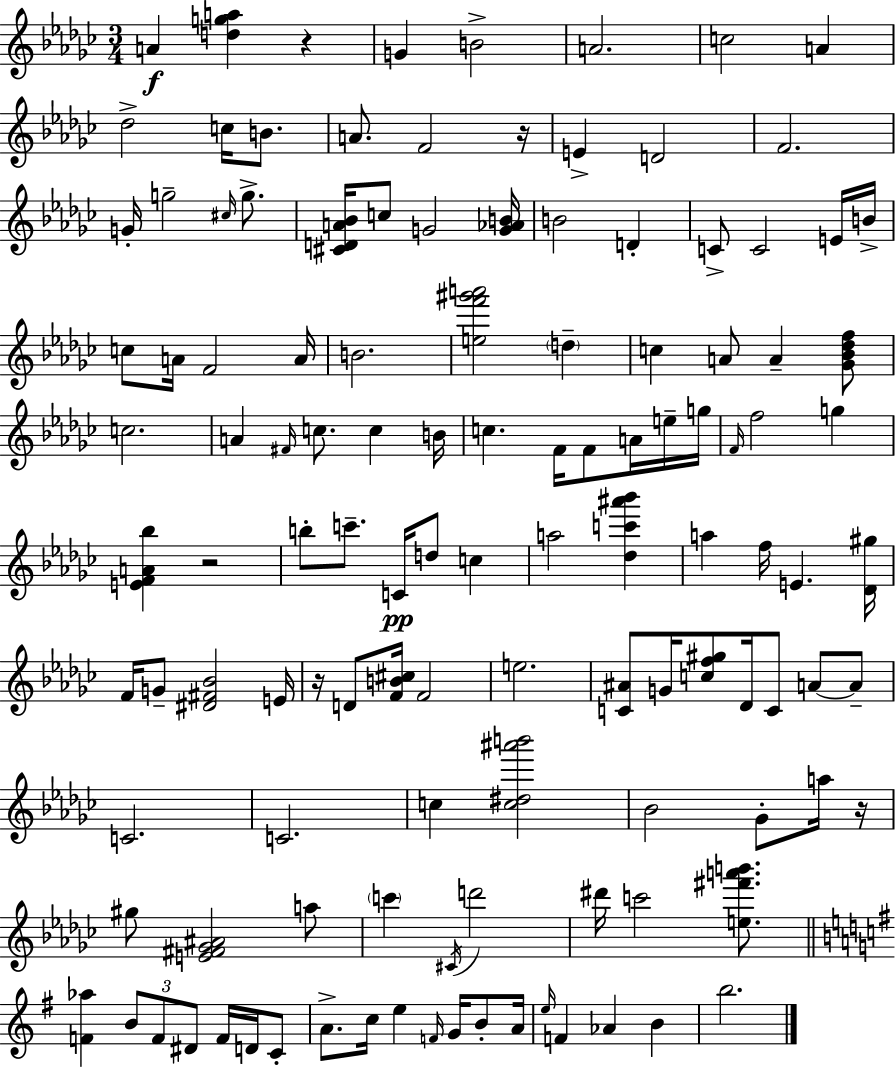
A4/q [D5,G5,A5]/q R/q G4/q B4/h A4/h. C5/h A4/q Db5/h C5/s B4/e. A4/e. F4/h R/s E4/q D4/h F4/h. G4/s G5/h {C#5/s} G5/e. [C#4,D4,A4,Bb4]/s C5/e G4/h [G4,Ab4,B4]/s B4/h D4/q C4/e C4/h E4/s B4/s C5/e A4/s F4/h A4/s B4/h. [E5,F6,G#6,A6]/h D5/q C5/q A4/e A4/q [Gb4,Bb4,Db5,F5]/e C5/h. A4/q {F#4/s} C5/e. C5/q B4/s C5/q. F4/s F4/e A4/s E5/s G5/s {F4/s} F5/h G5/q [E4,F4,A4,Bb5]/q R/h B5/e C6/e. C4/s D5/e C5/q A5/h [Db5,C6,A#6,Bb6]/q A5/q F5/s E4/q. [Db4,G#5]/s F4/s G4/e [D#4,F#4,Bb4]/h E4/s R/s D4/e [F4,B4,C#5]/s F4/h E5/h. [C4,A#4]/e G4/s [C5,F5,G#5]/e Db4/s C4/e A4/e A4/e C4/h. C4/h. C5/q [C5,D#5,A#6,B6]/h Bb4/h Gb4/e A5/s R/s G#5/e [E4,F#4,Gb4,A#4]/h A5/e C6/q {C#4/s} D6/h D#6/s C6/h [E5,F#6,A6,B6]/e. [F4,Ab5]/q 3(B4/e F4/e D#4/e) F4/s D4/s C4/e A4/e. C5/s E5/q {F4/s} G4/s B4/e A4/s {E5/s} F4/q Ab4/q B4/q B5/h.